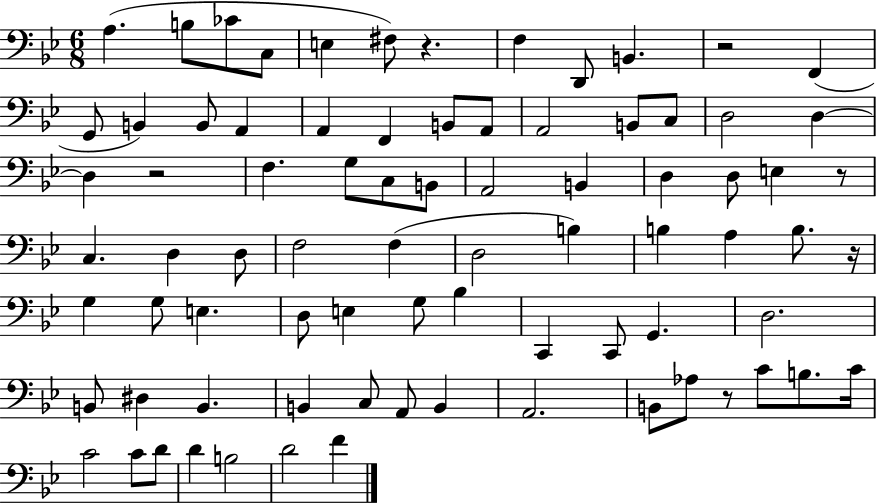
A3/q. B3/e Cb4/e C3/e E3/q F#3/e R/q. F3/q D2/e B2/q. R/h F2/q G2/e B2/q B2/e A2/q A2/q F2/q B2/e A2/e A2/h B2/e C3/e D3/h D3/q D3/q R/h F3/q. G3/e C3/e B2/e A2/h B2/q D3/q D3/e E3/q R/e C3/q. D3/q D3/e F3/h F3/q D3/h B3/q B3/q A3/q B3/e. R/s G3/q G3/e E3/q. D3/e E3/q G3/e Bb3/q C2/q C2/e G2/q. D3/h. B2/e D#3/q B2/q. B2/q C3/e A2/e B2/q A2/h. B2/e Ab3/e R/e C4/e B3/e. C4/s C4/h C4/e D4/e D4/q B3/h D4/h F4/q